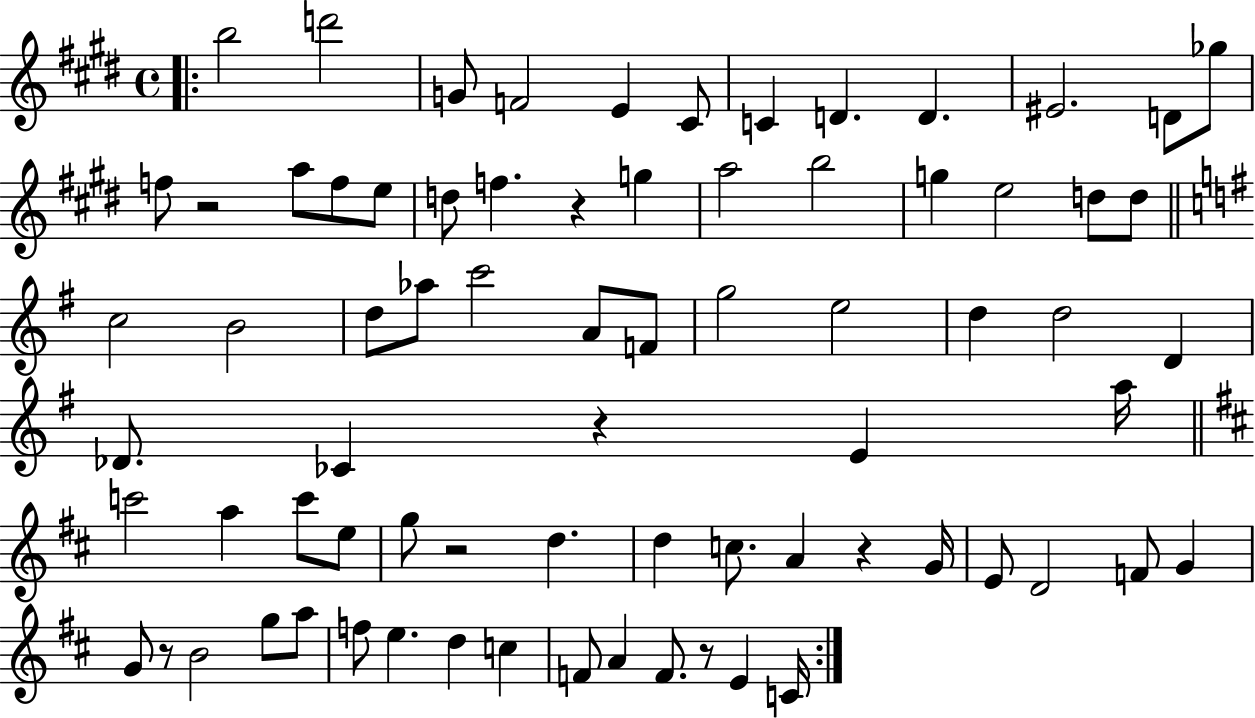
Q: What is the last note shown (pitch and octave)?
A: C4